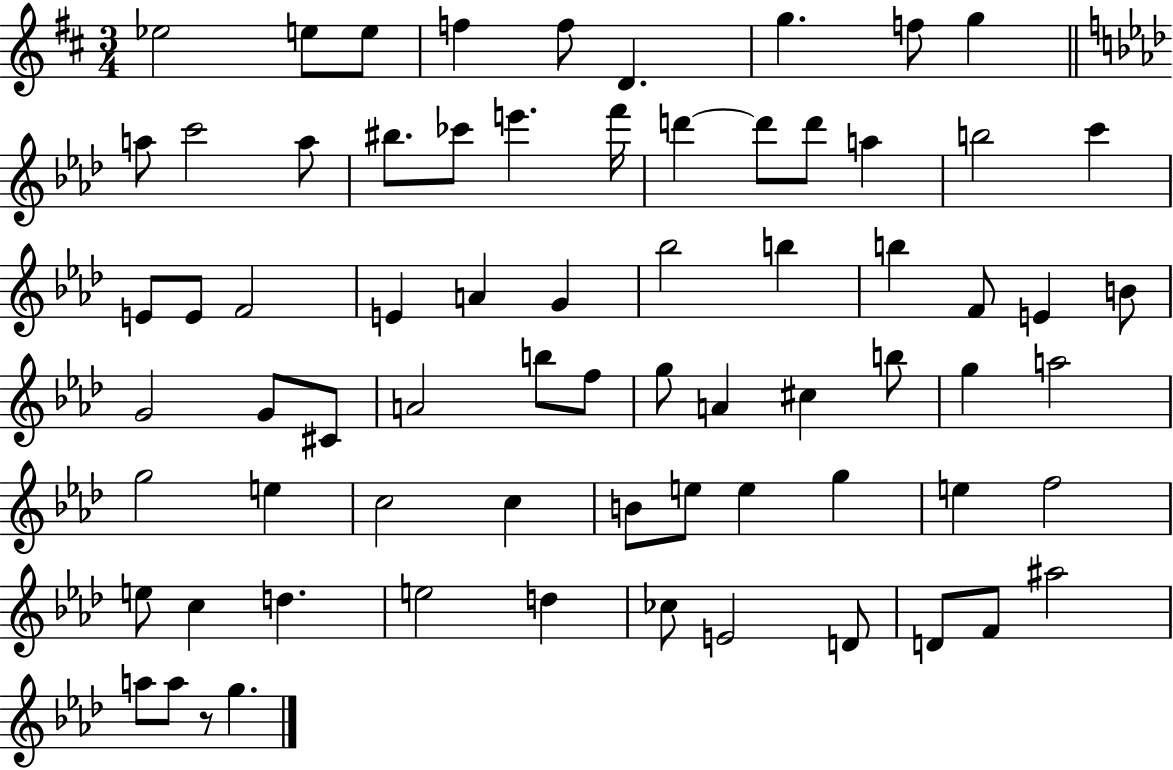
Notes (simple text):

Eb5/h E5/e E5/e F5/q F5/e D4/q. G5/q. F5/e G5/q A5/e C6/h A5/e B#5/e. Cb6/e E6/q. F6/s D6/q D6/e D6/e A5/q B5/h C6/q E4/e E4/e F4/h E4/q A4/q G4/q Bb5/h B5/q B5/q F4/e E4/q B4/e G4/h G4/e C#4/e A4/h B5/e F5/e G5/e A4/q C#5/q B5/e G5/q A5/h G5/h E5/q C5/h C5/q B4/e E5/e E5/q G5/q E5/q F5/h E5/e C5/q D5/q. E5/h D5/q Cb5/e E4/h D4/e D4/e F4/e A#5/h A5/e A5/e R/e G5/q.